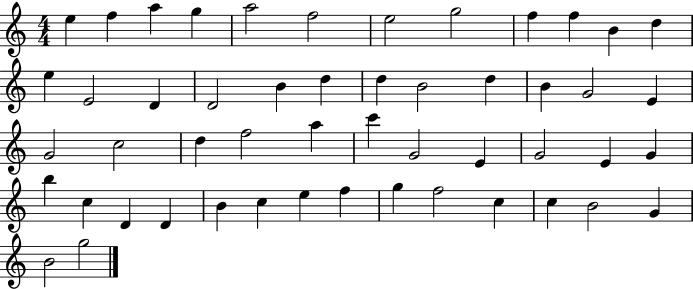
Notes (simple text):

E5/q F5/q A5/q G5/q A5/h F5/h E5/h G5/h F5/q F5/q B4/q D5/q E5/q E4/h D4/q D4/h B4/q D5/q D5/q B4/h D5/q B4/q G4/h E4/q G4/h C5/h D5/q F5/h A5/q C6/q G4/h E4/q G4/h E4/q G4/q B5/q C5/q D4/q D4/q B4/q C5/q E5/q F5/q G5/q F5/h C5/q C5/q B4/h G4/q B4/h G5/h